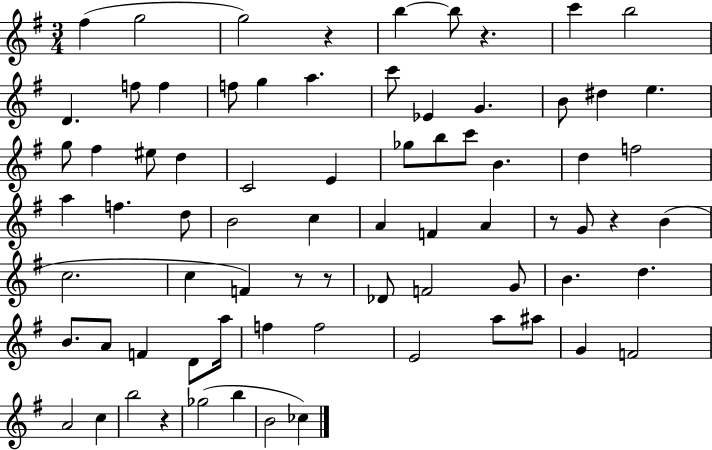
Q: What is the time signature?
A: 3/4